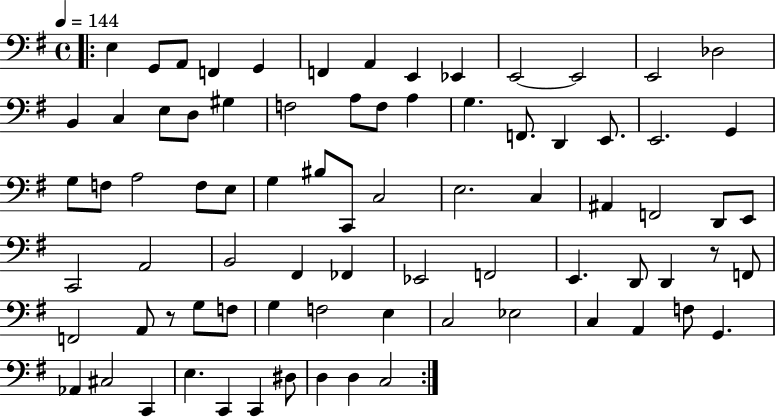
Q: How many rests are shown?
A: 2